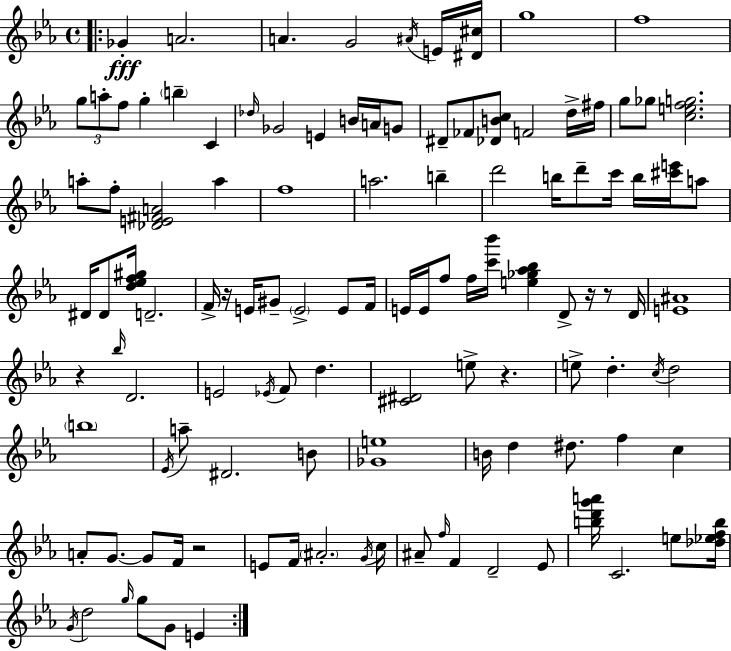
Gb4/q A4/h. A4/q. G4/h {A#4/s} E4/s [D#4,C#5]/s G5/w F5/w 3(G5/e A5/e F5/e) G5/q B5/q C4/q {Db5/s} Gb4/h E4/q B4/s A4/s G4/e D#4/e Fb4/e [Db4,B4,C5]/e F4/h D5/s F#5/s G5/e Gb5/e [C5,E5,F5,G5]/h. A5/e F5/e [Db4,E4,F#4,A4]/h A5/q F5/w A5/h. B5/q D6/h B5/s D6/e C6/s B5/s [C#6,E6]/s A5/e D#4/s D#4/e [D5,Eb5,F5,G#5]/s D4/h. F4/s R/s E4/s G#4/e E4/h E4/e F4/s E4/s E4/s F5/e F5/s [C6,Bb6]/s [E5,Gb5,Ab5,Bb5]/q D4/e R/s R/e D4/s [E4,A#4]/w R/q {Bb5/s} D4/h. E4/h {Eb4/s} F4/e D5/q. [C#4,D#4]/h E5/e R/q. E5/e D5/q. {C5/s} D5/h B5/w {Eb4/s} A5/e D#4/h. B4/e [Gb4,E5]/w B4/s D5/q D#5/e. F5/q C5/q A4/e G4/e. G4/e F4/s R/h E4/e F4/s A#4/h. {G4/s} C5/s A#4/e {F5/s} F4/q D4/h Eb4/e [B5,D6,G6,A6]/s C4/h. E5/e [Db5,Eb5,F5,B5]/s {G4/s} D5/h {G5/s} G5/e G4/e E4/q